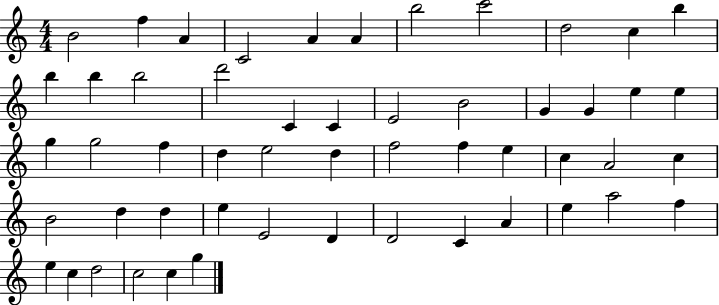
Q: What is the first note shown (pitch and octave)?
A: B4